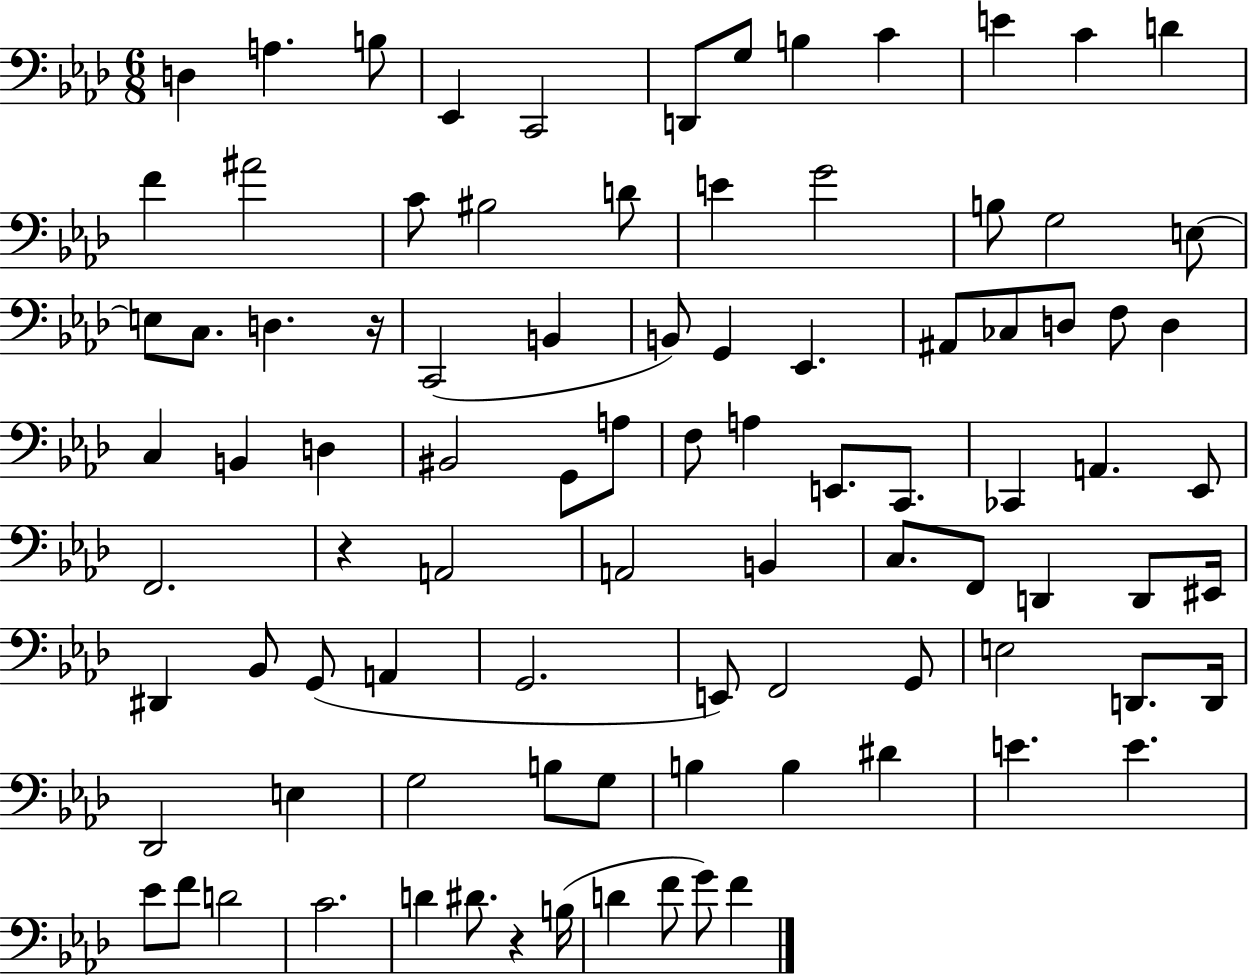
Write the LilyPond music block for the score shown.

{
  \clef bass
  \numericTimeSignature
  \time 6/8
  \key aes \major
  d4 a4. b8 | ees,4 c,2 | d,8 g8 b4 c'4 | e'4 c'4 d'4 | \break f'4 ais'2 | c'8 bis2 d'8 | e'4 g'2 | b8 g2 e8~ | \break e8 c8. d4. r16 | c,2( b,4 | b,8) g,4 ees,4. | ais,8 ces8 d8 f8 d4 | \break c4 b,4 d4 | bis,2 g,8 a8 | f8 a4 e,8. c,8. | ces,4 a,4. ees,8 | \break f,2. | r4 a,2 | a,2 b,4 | c8. f,8 d,4 d,8 eis,16 | \break dis,4 bes,8 g,8( a,4 | g,2. | e,8) f,2 g,8 | e2 d,8. d,16 | \break des,2 e4 | g2 b8 g8 | b4 b4 dis'4 | e'4. e'4. | \break ees'8 f'8 d'2 | c'2. | d'4 dis'8. r4 b16( | d'4 f'8 g'8) f'4 | \break \bar "|."
}